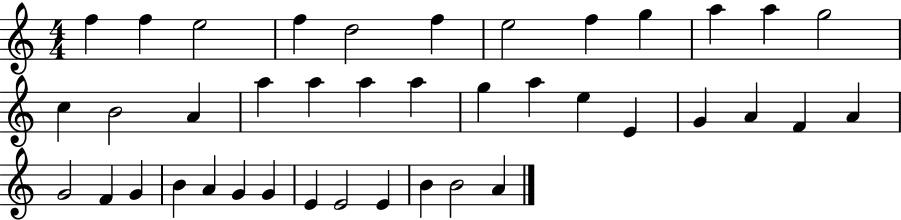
X:1
T:
M:4/4
L:1/8
K:C
f2 f2 e4 | f2 d4 f2 | e4 f2 g2 | a2 a2 g4 |
c2 B4 A2 | a2 a2 a2 a2 | g2 a2 e2 E2 | G2 A2 F2 A2 |
G4 F2 G2 | B2 A2 G2 G2 | E2 E4 E2 | B2 B4 A2 |]